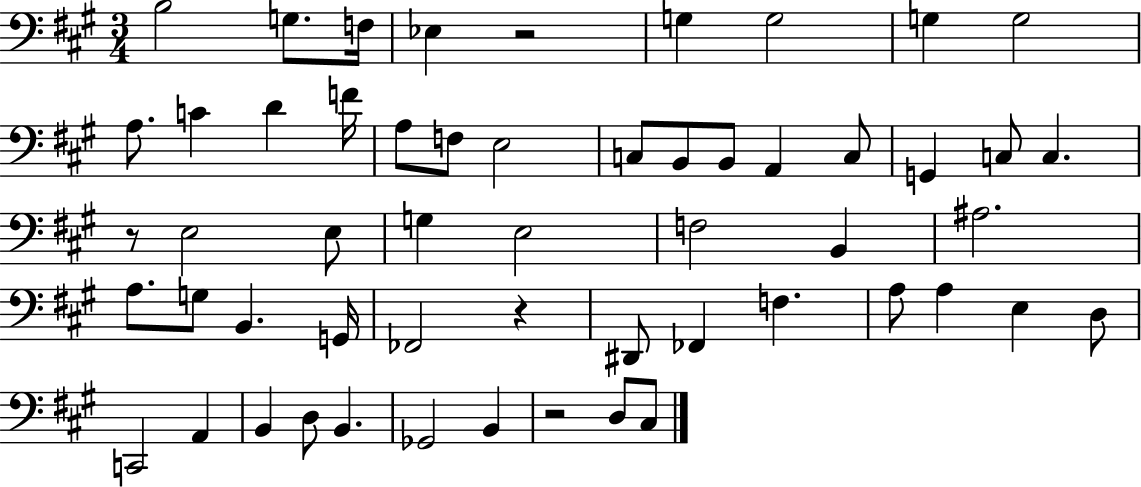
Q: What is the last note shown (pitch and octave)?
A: C#3